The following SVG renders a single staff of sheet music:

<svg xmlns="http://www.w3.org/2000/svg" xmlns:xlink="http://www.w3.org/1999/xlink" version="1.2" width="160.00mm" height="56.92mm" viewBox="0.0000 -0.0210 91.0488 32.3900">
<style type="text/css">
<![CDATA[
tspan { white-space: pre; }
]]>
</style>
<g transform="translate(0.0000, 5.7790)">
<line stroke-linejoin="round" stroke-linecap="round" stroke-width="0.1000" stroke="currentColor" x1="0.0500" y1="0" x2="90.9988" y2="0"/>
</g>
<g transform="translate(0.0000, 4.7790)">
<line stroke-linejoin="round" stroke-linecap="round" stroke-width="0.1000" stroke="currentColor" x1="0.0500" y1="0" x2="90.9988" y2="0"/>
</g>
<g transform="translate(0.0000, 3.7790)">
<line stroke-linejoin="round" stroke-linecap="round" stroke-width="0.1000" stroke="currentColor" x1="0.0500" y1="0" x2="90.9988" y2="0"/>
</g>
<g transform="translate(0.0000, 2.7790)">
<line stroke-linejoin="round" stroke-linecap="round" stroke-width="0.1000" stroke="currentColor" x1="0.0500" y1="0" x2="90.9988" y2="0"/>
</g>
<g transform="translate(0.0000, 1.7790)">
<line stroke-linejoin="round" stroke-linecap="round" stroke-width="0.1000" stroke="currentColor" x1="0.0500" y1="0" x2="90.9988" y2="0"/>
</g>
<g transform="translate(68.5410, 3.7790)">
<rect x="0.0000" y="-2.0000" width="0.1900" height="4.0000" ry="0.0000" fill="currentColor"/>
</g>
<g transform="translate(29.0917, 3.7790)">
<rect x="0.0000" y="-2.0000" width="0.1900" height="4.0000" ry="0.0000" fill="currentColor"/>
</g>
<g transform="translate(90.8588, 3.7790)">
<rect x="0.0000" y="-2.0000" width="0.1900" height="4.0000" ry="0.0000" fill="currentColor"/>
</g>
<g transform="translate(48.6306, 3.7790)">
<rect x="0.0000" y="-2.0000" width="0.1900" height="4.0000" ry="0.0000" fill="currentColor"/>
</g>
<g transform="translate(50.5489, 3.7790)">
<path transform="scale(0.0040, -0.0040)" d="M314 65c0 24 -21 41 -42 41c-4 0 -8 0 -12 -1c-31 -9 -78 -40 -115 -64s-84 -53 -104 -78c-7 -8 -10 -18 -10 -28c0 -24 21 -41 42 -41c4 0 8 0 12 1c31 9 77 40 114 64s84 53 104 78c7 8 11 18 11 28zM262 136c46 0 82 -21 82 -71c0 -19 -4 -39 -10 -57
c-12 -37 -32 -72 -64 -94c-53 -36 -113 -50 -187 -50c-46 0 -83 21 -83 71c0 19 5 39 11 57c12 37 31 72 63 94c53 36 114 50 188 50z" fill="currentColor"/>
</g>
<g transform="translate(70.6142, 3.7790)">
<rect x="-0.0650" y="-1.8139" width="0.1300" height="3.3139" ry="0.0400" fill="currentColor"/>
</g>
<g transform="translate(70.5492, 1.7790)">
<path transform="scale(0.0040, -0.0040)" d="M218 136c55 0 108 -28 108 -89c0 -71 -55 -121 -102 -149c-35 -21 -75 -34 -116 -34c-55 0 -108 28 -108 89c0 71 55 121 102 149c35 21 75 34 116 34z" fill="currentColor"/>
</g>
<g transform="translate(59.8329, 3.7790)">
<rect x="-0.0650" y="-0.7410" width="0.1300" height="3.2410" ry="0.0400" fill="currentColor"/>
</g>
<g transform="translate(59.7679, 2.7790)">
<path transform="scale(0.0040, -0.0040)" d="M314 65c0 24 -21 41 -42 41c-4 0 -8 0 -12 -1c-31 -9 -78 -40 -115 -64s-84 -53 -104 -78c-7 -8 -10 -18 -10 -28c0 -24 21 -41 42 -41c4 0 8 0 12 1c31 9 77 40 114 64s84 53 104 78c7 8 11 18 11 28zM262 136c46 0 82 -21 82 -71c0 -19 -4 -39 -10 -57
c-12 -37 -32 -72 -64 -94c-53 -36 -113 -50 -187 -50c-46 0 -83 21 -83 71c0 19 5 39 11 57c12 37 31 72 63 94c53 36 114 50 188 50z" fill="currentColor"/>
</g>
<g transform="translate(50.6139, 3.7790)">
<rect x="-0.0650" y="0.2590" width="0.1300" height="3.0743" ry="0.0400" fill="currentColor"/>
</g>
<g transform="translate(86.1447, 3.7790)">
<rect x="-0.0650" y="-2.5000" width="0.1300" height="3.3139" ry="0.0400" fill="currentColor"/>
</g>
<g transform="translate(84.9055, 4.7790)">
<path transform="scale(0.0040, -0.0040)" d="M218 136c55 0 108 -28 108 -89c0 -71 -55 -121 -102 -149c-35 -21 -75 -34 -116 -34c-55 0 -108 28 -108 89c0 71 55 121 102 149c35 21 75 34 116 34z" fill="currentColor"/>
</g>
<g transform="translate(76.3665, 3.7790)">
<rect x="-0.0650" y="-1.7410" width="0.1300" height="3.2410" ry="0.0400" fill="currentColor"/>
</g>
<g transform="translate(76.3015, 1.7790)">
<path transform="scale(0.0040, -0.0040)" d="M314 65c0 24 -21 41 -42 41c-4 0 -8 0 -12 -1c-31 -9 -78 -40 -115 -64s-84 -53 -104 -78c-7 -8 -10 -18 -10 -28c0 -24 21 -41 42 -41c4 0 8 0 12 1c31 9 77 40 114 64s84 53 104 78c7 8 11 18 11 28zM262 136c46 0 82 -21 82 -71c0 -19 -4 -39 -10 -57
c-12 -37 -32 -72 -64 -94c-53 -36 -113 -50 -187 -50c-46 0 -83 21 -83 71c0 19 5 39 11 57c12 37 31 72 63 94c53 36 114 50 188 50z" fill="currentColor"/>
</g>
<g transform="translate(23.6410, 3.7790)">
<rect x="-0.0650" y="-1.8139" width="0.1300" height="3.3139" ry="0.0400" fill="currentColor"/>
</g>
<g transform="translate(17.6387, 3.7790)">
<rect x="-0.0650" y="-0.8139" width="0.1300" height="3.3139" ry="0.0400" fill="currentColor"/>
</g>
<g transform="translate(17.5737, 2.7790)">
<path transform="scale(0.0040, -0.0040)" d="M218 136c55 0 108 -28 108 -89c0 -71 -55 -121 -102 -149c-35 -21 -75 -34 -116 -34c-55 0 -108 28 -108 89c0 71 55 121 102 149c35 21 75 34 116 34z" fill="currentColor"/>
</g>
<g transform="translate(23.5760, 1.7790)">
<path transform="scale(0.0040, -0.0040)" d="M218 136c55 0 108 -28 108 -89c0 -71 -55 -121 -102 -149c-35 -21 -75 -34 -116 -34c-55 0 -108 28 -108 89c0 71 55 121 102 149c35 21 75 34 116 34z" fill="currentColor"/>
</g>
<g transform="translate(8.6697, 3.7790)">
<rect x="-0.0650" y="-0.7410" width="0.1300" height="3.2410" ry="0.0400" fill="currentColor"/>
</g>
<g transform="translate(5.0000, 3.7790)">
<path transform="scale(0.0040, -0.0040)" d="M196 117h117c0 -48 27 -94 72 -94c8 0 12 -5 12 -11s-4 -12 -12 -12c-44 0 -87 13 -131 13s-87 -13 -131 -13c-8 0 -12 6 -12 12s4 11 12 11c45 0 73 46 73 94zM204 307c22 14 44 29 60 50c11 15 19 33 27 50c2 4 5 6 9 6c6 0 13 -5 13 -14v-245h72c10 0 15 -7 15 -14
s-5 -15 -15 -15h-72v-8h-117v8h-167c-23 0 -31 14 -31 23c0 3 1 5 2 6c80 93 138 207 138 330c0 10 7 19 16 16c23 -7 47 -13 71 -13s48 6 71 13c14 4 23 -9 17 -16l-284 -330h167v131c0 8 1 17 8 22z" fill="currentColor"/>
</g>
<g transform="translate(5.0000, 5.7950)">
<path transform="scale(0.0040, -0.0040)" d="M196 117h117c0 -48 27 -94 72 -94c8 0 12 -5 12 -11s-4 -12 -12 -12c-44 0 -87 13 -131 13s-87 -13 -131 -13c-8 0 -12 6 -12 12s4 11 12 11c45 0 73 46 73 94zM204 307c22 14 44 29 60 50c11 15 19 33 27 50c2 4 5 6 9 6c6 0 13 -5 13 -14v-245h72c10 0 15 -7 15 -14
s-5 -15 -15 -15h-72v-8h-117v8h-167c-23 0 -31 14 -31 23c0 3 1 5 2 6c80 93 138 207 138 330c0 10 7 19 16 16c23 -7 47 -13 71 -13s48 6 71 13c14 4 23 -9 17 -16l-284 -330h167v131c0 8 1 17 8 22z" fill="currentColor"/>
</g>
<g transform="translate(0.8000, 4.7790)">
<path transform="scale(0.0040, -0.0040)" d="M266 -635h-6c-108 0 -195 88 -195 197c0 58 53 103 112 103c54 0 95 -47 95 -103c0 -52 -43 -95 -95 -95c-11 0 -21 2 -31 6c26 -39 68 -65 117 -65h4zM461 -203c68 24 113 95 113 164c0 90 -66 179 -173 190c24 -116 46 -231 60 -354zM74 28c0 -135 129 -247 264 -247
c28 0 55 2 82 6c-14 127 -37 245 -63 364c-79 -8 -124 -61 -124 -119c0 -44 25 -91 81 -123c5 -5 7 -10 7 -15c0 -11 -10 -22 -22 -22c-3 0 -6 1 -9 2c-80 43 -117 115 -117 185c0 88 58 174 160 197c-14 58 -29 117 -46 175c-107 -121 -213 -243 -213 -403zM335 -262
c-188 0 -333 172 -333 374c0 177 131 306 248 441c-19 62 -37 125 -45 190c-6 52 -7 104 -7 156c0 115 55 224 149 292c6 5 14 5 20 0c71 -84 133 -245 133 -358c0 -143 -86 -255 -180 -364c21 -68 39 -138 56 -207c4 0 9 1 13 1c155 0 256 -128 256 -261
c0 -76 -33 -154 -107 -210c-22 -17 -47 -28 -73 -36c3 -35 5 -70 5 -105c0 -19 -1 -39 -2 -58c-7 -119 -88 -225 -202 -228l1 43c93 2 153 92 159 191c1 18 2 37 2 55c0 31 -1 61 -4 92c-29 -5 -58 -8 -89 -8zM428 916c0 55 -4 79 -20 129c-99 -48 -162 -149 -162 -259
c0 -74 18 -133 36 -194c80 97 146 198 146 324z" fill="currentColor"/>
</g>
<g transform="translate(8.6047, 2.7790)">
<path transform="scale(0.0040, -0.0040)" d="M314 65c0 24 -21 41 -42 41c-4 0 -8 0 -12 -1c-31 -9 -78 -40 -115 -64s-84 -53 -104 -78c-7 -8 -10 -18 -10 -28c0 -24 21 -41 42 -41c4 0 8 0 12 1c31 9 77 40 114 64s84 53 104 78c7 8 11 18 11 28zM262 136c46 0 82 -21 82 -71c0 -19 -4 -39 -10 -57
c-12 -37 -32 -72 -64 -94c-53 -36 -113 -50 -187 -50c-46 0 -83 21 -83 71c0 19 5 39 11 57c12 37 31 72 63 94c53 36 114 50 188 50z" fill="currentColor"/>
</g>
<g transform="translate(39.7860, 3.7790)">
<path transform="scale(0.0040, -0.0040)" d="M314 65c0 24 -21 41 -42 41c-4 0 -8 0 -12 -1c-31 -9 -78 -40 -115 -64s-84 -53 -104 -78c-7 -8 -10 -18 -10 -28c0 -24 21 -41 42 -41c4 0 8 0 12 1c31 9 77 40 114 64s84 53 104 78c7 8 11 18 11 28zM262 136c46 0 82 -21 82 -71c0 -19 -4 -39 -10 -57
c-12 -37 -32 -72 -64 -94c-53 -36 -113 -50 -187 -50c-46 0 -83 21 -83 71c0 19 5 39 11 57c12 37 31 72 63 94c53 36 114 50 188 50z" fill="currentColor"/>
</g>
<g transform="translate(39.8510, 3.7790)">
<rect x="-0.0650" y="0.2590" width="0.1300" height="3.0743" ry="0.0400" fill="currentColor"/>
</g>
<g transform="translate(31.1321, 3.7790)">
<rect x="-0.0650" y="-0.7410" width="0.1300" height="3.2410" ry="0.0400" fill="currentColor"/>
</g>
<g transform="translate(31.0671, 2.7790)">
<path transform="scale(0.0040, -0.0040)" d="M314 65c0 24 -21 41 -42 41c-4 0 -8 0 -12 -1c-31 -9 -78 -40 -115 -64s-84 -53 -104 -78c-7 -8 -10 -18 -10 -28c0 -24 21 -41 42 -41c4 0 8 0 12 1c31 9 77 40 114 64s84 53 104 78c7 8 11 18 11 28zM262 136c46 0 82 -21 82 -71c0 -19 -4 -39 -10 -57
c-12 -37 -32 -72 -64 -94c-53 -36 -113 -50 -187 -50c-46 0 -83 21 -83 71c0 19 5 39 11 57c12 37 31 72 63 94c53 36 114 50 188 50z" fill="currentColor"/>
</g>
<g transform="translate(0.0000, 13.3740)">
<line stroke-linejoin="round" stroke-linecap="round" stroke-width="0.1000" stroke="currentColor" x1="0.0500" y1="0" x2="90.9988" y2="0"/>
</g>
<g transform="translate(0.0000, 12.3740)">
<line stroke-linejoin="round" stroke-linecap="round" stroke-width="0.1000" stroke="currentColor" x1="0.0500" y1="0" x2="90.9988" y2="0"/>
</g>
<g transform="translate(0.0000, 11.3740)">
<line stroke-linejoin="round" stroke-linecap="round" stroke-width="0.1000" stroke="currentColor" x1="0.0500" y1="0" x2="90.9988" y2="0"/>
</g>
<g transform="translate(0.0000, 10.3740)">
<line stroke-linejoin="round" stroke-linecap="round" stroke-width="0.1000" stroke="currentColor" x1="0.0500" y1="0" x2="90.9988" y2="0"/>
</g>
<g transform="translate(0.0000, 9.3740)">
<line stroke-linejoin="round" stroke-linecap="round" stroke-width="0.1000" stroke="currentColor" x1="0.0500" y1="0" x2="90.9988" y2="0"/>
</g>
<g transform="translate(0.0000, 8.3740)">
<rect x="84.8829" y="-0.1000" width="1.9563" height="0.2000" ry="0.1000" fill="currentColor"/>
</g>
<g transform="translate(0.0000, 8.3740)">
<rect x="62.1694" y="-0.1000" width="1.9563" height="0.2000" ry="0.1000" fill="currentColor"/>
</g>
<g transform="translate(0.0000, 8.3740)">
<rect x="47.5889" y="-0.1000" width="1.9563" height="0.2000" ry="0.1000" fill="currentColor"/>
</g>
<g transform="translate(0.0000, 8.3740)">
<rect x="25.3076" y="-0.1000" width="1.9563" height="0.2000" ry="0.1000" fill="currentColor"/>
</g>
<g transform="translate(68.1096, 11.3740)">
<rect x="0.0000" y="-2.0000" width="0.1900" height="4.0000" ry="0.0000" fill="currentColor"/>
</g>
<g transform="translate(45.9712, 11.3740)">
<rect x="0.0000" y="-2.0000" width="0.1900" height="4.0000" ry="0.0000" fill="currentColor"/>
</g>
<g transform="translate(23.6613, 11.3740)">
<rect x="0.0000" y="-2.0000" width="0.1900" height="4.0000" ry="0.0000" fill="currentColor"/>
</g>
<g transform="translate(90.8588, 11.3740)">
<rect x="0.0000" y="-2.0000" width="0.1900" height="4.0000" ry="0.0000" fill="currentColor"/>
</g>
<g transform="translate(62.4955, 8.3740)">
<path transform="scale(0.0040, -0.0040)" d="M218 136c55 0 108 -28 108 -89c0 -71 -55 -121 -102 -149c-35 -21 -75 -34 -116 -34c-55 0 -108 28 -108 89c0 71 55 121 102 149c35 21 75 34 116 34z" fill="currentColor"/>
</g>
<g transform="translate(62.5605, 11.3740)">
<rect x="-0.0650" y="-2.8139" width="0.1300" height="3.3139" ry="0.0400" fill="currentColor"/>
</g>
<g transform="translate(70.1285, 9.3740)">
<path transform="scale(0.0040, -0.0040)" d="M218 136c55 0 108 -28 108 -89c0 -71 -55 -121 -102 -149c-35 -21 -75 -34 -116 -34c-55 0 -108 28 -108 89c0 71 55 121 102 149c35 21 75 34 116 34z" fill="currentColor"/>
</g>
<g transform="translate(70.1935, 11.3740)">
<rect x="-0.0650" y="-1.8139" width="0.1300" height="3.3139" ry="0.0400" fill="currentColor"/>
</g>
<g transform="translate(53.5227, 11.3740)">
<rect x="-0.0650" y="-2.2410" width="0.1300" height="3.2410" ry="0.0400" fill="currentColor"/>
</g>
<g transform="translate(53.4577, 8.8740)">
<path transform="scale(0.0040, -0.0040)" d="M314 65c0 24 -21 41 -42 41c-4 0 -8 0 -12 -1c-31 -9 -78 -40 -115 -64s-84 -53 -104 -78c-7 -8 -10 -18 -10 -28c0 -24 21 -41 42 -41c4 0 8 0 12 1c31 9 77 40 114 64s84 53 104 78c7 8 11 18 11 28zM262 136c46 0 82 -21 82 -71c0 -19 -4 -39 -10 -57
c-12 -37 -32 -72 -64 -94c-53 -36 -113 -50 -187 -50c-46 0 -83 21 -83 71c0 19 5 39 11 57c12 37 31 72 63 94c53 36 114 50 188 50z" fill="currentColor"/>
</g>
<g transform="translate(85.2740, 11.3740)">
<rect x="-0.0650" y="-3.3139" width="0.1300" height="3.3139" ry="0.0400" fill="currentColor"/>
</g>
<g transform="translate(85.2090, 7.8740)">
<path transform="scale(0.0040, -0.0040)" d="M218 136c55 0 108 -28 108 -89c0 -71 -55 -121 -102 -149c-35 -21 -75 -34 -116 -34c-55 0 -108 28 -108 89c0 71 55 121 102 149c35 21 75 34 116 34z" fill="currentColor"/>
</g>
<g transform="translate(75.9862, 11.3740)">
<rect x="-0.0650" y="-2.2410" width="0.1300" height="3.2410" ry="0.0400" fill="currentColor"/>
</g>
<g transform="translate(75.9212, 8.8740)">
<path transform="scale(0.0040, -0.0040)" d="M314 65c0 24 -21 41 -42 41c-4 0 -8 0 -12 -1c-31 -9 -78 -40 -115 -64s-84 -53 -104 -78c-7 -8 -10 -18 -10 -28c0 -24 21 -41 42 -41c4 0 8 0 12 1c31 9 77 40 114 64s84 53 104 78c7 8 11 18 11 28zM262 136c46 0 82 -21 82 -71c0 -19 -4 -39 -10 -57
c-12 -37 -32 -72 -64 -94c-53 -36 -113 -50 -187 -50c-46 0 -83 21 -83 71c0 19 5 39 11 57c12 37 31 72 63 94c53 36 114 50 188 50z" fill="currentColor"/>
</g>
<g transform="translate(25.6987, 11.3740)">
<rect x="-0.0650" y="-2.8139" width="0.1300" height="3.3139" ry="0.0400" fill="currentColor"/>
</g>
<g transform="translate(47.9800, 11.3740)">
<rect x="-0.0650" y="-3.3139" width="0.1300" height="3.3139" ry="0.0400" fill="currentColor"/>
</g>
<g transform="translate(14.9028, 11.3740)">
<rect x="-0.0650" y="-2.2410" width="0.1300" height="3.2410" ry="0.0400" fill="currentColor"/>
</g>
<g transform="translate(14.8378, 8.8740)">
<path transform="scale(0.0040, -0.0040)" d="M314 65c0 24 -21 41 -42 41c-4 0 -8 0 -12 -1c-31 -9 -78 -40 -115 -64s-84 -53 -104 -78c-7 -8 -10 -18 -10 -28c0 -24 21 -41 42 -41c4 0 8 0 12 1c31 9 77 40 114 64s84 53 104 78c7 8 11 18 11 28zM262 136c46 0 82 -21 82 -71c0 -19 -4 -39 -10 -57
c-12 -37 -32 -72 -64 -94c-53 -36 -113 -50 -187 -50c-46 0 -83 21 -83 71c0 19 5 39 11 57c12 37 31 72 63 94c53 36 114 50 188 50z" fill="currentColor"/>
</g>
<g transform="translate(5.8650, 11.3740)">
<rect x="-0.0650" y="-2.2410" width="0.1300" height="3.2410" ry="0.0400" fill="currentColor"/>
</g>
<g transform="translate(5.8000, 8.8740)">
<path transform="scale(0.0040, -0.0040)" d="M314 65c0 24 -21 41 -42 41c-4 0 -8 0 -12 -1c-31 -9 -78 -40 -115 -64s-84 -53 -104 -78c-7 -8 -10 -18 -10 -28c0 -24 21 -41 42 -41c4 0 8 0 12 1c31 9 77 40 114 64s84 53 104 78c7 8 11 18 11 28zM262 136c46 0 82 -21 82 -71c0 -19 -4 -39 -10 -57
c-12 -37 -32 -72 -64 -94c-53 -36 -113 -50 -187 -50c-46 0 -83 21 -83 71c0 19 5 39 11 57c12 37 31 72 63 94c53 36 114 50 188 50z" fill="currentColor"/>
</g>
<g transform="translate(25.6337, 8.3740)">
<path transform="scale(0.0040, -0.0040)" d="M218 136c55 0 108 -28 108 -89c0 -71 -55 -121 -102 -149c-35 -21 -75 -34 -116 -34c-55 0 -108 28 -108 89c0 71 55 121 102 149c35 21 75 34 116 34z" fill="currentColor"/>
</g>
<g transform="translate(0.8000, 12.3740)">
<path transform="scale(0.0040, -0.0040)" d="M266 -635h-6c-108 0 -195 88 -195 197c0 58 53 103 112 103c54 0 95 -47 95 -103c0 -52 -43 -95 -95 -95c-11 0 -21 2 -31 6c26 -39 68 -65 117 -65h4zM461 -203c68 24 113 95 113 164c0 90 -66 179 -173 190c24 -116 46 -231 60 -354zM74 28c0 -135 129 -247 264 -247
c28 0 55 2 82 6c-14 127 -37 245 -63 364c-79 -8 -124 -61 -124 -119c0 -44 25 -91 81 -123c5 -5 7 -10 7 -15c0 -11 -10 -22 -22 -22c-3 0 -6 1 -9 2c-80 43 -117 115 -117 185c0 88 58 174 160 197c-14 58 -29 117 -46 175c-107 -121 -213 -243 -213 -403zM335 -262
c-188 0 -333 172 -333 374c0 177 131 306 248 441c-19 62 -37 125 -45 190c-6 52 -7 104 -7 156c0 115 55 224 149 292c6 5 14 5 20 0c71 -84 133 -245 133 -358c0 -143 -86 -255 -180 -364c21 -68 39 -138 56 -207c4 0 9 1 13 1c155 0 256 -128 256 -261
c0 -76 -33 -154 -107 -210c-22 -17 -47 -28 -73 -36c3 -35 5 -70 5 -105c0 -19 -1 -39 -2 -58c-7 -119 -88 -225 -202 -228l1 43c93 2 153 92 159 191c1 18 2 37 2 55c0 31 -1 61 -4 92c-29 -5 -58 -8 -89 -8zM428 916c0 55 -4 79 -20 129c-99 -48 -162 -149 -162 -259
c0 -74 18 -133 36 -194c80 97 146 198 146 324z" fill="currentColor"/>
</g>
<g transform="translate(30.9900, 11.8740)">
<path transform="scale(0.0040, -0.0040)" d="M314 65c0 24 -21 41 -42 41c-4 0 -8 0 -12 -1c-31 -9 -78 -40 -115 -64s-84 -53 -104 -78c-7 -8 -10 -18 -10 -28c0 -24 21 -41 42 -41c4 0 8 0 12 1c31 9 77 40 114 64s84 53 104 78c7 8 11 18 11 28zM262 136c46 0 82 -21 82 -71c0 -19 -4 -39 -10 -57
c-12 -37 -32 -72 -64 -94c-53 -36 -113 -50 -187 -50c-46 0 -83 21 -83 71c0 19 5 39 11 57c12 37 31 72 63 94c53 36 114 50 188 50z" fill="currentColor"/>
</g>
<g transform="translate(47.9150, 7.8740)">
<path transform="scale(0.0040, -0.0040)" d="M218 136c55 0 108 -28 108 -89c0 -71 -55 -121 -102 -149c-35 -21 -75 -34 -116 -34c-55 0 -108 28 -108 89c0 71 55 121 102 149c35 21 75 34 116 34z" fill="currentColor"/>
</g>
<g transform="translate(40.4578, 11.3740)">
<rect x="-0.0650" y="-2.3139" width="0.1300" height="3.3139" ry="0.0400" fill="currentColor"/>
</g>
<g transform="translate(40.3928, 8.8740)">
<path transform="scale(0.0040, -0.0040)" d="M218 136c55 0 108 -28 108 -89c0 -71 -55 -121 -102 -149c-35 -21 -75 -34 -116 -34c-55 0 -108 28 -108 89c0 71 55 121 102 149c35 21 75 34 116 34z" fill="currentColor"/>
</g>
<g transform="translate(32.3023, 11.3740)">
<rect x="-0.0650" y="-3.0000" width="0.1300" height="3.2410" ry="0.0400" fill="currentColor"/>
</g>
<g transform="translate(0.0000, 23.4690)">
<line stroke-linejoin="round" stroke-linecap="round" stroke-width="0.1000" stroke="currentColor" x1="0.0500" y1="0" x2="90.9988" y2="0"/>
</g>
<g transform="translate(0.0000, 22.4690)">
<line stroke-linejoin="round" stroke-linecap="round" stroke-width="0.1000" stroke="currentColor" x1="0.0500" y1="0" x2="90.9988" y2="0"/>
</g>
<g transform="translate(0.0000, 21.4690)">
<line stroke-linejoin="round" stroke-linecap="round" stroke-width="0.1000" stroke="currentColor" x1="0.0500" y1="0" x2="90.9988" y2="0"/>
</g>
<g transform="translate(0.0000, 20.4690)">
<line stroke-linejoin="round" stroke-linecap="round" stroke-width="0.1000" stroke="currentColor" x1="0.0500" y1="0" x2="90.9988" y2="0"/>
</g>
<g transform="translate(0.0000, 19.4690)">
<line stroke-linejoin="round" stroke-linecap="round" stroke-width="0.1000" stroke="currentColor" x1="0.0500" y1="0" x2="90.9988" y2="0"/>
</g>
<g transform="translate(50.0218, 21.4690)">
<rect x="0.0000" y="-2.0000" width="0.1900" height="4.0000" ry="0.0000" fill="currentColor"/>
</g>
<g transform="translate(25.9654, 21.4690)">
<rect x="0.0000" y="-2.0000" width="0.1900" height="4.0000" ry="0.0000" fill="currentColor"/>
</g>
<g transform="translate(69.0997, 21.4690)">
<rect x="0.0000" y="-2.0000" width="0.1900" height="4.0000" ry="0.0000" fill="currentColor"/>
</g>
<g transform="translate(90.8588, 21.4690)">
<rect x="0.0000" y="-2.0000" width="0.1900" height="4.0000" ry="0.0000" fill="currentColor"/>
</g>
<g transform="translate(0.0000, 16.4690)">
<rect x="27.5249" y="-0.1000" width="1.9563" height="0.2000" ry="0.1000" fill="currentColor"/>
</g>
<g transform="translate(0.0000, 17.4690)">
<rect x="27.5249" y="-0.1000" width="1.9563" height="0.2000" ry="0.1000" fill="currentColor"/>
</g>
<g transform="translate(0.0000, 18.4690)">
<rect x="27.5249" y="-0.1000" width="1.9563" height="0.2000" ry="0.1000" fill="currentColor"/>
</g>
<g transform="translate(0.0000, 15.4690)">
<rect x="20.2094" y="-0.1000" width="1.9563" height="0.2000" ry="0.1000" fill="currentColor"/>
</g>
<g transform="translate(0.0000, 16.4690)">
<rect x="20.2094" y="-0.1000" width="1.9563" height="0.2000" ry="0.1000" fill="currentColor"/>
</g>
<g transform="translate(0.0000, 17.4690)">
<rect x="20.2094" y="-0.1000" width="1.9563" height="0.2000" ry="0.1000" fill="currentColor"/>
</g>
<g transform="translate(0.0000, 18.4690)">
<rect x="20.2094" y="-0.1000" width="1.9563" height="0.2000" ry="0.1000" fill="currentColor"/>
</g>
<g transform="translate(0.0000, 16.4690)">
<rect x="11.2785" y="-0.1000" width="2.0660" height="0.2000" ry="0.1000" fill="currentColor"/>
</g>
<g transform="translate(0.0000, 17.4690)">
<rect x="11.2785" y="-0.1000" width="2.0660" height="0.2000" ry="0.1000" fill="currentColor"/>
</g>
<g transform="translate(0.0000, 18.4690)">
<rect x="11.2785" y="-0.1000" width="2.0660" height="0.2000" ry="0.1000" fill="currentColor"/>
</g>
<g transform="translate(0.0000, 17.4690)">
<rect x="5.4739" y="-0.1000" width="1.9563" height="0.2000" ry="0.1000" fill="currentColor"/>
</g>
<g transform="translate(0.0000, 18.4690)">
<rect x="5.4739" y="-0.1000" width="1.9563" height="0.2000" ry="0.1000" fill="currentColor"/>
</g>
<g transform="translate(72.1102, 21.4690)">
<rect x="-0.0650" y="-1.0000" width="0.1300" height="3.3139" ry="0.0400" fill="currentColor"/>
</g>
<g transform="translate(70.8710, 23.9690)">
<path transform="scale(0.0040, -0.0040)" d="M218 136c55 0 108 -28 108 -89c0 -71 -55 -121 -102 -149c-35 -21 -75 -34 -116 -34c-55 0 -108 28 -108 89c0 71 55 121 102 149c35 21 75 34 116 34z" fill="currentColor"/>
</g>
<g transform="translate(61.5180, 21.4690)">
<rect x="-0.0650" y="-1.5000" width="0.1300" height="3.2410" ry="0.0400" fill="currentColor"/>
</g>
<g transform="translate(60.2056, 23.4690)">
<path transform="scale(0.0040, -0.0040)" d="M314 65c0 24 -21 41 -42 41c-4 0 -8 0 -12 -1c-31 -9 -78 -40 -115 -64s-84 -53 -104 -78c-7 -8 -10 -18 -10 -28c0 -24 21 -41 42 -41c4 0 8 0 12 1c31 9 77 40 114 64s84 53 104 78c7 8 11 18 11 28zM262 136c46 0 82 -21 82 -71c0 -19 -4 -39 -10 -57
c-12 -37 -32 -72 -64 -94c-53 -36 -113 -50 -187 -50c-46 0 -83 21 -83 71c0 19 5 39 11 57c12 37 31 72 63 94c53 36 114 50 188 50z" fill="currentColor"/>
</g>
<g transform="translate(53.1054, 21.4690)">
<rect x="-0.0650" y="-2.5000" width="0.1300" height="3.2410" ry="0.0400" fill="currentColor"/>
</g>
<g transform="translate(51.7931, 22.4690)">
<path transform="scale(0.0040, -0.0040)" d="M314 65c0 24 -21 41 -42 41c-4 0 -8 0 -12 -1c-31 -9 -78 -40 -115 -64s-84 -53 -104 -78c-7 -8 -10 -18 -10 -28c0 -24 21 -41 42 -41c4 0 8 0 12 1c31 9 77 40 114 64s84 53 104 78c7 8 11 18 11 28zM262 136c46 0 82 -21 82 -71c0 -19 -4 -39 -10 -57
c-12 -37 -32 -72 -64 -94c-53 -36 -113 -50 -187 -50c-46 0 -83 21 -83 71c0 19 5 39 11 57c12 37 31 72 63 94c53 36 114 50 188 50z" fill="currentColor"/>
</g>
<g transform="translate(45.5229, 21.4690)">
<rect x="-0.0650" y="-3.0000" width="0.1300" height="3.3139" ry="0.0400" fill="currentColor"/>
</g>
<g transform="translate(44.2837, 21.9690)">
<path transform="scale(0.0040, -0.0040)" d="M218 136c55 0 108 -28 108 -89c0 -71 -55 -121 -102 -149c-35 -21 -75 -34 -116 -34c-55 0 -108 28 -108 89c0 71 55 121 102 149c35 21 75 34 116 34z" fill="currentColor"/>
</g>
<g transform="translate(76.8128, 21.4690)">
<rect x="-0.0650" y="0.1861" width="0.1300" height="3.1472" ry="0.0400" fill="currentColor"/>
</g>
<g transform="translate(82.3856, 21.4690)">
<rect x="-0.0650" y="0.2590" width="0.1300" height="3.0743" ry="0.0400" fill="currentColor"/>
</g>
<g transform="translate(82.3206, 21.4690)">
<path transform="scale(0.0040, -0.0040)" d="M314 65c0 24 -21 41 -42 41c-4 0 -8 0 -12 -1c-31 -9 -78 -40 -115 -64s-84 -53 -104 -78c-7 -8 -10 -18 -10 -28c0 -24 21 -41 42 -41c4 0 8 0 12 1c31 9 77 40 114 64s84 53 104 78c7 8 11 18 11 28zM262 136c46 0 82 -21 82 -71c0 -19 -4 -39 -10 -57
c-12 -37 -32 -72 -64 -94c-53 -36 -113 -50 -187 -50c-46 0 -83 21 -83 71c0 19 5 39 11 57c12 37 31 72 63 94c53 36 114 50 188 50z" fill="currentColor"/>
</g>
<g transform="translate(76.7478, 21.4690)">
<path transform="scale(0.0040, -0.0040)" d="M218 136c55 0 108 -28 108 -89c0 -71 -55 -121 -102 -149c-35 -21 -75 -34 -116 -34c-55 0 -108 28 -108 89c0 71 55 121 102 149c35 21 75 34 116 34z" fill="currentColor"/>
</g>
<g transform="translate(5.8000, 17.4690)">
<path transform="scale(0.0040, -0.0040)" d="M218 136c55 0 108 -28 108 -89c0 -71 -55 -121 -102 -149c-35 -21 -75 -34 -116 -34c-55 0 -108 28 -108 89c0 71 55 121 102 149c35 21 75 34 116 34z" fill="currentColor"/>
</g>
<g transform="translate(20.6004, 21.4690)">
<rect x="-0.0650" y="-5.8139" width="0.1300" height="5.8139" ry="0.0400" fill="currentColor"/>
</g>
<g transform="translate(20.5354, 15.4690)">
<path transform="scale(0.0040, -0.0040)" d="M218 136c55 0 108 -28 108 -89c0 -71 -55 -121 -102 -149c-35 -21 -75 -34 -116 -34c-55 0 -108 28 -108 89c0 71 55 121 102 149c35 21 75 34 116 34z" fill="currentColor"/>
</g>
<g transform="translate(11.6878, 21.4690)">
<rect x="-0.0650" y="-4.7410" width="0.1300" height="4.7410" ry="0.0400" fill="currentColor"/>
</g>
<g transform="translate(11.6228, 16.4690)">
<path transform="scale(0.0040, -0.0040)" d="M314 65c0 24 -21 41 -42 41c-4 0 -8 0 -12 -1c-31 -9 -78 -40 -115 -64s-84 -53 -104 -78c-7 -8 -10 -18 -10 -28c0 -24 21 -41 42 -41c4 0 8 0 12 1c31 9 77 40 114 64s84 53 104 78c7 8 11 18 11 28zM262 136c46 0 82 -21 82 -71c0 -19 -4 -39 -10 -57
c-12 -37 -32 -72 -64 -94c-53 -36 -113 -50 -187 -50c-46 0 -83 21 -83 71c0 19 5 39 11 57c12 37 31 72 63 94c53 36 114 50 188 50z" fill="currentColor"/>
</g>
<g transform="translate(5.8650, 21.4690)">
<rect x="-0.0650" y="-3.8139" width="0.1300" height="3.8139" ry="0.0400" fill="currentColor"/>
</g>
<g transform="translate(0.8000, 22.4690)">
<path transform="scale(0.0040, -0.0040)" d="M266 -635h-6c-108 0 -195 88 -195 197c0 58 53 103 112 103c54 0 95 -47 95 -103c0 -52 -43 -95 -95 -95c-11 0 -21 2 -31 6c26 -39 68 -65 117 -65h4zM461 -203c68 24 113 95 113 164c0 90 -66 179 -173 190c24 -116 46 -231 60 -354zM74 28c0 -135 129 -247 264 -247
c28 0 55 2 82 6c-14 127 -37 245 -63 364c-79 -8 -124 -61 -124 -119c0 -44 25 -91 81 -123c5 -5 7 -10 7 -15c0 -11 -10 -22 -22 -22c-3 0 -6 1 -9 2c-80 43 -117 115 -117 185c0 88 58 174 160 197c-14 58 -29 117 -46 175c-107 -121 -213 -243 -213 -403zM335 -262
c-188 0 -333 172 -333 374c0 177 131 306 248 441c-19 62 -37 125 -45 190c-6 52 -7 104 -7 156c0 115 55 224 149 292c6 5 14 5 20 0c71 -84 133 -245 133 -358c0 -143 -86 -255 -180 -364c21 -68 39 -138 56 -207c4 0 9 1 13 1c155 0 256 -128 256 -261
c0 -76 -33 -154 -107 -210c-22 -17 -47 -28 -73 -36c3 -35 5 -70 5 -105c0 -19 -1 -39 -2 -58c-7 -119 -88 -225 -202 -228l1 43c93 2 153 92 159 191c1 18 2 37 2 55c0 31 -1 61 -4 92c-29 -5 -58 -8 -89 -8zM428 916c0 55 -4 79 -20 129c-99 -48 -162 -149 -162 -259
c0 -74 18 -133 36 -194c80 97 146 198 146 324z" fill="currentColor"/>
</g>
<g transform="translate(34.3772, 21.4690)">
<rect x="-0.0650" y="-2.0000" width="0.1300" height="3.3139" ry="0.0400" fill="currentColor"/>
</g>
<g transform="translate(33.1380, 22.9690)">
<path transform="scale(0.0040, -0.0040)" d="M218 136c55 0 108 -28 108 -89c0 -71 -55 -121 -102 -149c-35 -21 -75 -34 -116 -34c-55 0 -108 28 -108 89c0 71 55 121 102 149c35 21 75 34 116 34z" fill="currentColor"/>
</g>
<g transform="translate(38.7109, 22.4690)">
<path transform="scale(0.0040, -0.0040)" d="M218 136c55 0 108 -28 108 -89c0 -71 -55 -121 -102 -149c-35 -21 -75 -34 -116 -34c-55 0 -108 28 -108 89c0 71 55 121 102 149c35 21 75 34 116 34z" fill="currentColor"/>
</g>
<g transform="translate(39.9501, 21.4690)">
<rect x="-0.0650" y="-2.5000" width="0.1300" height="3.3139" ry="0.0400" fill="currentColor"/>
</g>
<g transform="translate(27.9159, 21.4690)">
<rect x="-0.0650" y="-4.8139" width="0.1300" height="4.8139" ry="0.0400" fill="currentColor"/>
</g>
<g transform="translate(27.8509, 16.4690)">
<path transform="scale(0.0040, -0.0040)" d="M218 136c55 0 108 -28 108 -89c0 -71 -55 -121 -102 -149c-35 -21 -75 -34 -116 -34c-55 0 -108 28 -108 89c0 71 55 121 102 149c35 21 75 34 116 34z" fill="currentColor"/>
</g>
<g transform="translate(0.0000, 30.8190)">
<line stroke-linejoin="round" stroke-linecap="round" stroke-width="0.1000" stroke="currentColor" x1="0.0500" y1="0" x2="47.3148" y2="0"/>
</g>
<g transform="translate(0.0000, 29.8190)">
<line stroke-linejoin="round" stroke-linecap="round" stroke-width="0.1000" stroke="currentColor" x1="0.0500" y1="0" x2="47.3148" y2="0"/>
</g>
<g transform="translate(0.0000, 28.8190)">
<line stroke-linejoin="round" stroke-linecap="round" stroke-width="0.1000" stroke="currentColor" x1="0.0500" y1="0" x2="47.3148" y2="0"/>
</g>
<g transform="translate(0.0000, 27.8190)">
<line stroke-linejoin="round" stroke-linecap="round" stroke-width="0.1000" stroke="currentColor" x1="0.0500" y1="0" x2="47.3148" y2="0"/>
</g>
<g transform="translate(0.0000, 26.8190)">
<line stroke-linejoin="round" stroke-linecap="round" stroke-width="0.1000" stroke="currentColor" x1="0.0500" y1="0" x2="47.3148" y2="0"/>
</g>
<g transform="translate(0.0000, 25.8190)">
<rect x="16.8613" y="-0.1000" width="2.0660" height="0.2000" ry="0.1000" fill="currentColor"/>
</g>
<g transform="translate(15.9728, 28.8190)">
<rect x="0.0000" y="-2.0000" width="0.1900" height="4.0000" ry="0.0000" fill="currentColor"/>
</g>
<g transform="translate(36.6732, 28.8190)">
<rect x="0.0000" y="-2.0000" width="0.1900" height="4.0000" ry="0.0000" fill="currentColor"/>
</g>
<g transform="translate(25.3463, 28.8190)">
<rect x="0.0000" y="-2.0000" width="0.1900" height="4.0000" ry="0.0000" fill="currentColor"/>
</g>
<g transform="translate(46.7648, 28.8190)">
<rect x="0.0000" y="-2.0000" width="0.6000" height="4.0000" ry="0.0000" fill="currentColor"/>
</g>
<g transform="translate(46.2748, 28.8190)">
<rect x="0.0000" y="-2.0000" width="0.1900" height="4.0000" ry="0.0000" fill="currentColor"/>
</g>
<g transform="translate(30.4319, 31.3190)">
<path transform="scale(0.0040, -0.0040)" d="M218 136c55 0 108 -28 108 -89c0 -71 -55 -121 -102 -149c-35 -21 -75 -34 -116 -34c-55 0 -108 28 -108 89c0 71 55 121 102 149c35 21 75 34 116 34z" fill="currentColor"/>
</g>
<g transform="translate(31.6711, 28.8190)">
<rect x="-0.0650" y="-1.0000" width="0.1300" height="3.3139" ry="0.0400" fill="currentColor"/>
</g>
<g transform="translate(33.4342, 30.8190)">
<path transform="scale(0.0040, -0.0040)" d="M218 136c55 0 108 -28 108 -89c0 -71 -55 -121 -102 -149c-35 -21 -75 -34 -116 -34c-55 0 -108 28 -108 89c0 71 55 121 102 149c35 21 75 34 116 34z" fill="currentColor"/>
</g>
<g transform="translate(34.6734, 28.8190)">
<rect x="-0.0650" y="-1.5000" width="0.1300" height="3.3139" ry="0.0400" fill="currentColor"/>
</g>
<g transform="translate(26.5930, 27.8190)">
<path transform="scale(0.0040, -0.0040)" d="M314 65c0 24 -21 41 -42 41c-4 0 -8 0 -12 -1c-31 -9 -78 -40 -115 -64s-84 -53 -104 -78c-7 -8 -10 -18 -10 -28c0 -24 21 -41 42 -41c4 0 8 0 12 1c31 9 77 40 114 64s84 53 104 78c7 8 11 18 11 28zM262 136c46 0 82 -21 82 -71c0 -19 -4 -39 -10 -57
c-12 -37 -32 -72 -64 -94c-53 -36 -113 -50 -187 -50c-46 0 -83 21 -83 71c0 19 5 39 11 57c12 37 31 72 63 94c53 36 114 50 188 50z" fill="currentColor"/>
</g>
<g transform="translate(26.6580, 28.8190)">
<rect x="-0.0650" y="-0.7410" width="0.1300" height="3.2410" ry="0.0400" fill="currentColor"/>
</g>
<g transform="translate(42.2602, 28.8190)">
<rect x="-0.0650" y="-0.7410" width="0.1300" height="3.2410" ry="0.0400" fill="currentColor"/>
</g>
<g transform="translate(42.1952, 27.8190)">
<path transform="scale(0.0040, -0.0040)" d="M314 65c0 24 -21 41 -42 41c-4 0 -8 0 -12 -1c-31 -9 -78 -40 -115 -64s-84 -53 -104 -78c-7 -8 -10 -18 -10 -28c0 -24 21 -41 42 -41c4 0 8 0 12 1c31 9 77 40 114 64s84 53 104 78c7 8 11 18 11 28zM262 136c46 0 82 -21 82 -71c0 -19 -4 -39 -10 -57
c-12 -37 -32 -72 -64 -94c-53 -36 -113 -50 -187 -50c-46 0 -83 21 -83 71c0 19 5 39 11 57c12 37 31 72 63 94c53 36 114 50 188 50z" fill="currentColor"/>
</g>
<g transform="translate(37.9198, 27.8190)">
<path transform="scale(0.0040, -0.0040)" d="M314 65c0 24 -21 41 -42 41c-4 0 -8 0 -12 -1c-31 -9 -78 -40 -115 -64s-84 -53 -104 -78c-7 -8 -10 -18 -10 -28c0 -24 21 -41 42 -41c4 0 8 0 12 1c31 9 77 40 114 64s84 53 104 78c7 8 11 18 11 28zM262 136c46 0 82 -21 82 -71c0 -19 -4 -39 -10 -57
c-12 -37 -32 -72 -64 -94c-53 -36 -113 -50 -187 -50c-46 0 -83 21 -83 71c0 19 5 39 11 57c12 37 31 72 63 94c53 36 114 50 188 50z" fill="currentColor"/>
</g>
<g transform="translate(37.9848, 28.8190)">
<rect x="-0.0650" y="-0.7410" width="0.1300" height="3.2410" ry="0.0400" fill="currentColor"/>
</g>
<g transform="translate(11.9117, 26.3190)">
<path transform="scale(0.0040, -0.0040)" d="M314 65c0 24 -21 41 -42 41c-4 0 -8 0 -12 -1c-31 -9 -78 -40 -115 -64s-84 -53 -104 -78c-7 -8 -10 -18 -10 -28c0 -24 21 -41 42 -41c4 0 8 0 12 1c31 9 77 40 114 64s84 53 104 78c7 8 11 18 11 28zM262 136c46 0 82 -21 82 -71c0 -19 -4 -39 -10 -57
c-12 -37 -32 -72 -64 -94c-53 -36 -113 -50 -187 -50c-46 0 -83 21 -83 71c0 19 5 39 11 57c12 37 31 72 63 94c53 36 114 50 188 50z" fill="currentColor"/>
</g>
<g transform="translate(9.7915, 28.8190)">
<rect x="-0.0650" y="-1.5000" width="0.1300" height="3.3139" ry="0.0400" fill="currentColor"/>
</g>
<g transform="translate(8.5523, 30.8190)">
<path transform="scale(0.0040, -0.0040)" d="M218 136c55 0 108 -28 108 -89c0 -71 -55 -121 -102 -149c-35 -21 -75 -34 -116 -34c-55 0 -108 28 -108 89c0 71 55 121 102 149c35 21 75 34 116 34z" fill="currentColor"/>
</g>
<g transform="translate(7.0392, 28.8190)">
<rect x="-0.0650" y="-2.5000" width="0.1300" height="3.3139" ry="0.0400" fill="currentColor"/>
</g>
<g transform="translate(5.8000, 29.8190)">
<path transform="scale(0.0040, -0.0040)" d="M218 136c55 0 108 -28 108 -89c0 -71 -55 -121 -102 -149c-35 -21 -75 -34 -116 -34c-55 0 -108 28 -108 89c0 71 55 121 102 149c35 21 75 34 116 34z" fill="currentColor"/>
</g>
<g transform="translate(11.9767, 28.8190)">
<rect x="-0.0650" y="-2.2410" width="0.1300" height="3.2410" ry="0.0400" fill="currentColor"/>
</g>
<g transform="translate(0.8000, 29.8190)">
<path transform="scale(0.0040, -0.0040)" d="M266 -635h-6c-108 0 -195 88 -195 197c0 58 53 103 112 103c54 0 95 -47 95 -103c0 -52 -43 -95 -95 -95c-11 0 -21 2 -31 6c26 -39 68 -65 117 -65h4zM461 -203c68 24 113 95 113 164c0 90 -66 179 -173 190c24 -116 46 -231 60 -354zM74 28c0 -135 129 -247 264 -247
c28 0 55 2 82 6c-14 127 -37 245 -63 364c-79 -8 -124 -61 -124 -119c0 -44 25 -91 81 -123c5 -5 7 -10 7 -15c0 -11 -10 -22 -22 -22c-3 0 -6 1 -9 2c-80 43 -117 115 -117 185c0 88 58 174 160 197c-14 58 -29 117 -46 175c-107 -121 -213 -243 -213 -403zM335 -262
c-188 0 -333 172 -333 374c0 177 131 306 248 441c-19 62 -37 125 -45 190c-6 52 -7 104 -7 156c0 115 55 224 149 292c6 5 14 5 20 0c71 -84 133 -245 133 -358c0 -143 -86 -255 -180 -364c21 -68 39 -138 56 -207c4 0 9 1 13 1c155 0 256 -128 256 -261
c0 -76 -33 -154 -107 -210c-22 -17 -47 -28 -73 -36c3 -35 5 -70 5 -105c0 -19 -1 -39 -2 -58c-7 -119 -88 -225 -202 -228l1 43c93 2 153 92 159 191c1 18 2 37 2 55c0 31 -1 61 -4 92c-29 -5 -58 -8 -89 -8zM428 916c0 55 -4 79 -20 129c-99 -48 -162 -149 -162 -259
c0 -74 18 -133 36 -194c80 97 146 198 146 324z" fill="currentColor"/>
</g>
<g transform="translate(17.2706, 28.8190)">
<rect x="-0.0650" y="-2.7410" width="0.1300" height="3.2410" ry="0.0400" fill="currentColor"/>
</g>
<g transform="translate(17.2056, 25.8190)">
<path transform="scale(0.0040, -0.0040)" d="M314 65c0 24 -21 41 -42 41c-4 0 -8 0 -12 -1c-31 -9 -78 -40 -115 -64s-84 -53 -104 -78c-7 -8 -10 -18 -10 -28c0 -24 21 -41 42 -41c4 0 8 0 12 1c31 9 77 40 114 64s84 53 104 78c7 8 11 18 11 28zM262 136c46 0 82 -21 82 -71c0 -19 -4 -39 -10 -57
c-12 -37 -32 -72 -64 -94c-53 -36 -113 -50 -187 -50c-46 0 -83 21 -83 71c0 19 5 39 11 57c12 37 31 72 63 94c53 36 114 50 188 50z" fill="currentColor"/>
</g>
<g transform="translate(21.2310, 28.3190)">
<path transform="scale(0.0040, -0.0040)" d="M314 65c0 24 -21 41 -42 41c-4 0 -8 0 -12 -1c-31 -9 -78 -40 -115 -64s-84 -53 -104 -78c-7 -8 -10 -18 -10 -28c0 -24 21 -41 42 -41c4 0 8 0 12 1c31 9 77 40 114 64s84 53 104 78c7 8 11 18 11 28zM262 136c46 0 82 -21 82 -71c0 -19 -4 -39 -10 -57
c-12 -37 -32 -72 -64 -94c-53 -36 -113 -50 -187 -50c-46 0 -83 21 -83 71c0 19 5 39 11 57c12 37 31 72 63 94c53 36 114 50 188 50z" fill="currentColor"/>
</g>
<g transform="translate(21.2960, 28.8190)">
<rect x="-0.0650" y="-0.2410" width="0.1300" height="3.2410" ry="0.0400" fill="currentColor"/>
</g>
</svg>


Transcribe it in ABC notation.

X:1
T:
M:4/4
L:1/8
K:C
d4 d2 f2 | d4 B4 | B4 d4 | f2 f4 G2 |
g4 g4 | a2 A4 g2 | b2 g4 a2 | f2 g4 b2 |
c'2 e'4 g'2 | e'2 F2 G2 A2 | G4 E4 | D2 B2 B4 |
G2 E2 g4 | a4 c4 | d4 D2 E2 | d4 d4 |]